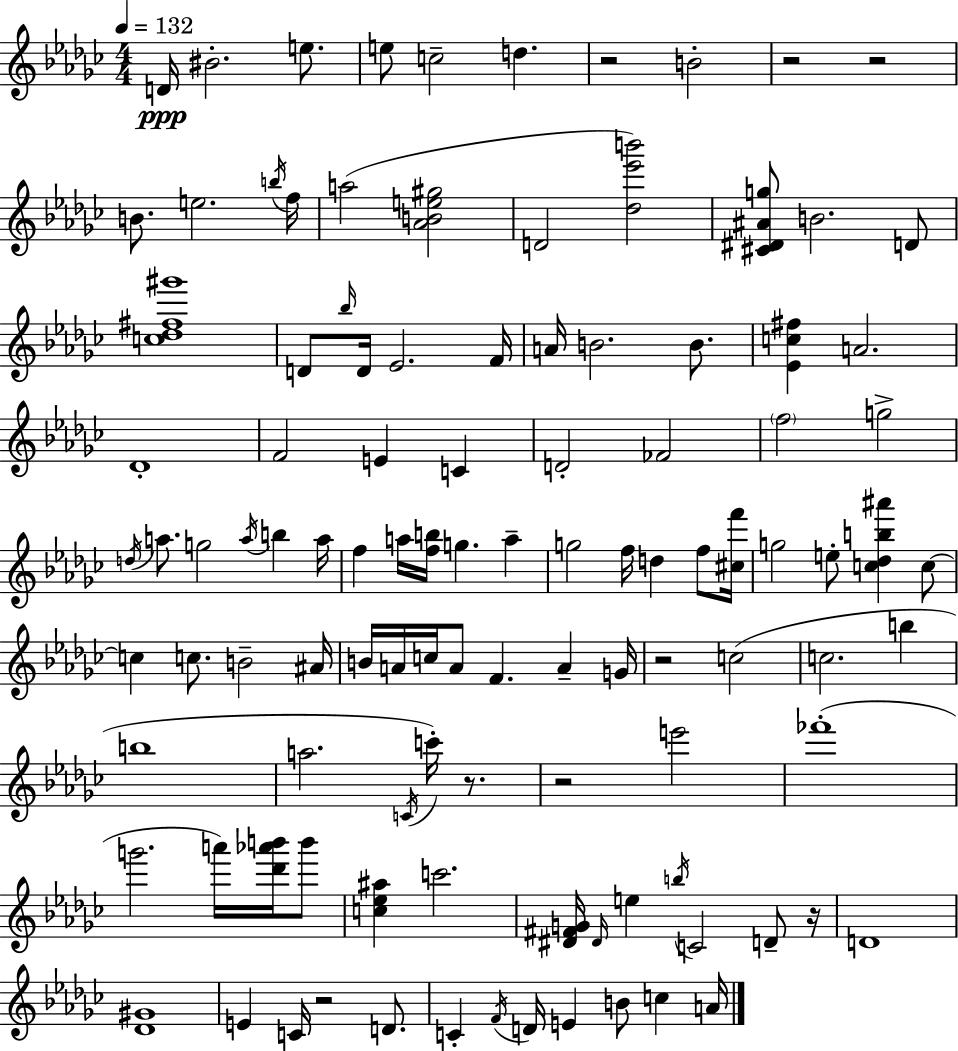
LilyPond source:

{
  \clef treble
  \numericTimeSignature
  \time 4/4
  \key ees \minor
  \tempo 4 = 132
  d'16\ppp bis'2.-. e''8. | e''8 c''2-- d''4. | r2 b'2-. | r2 r2 | \break b'8. e''2. \acciaccatura { b''16 } f''16 | a''2( <aes' b' e'' gis''>2 | d'2 <des'' ees''' b'''>2) | <cis' dis' ais' g''>8 b'2. d'8 | \break <c'' des'' fis'' gis'''>1 | d'8 \grace { bes''16 } d'16 ees'2. f'16 | a'16 b'2. b'8. | <ees' c'' fis''>4 a'2. | \break des'1-. | f'2 e'4 c'4 | d'2-. fes'2 | \parenthesize f''2 g''2-> | \break \acciaccatura { d''16 } a''8. g''2 \acciaccatura { a''16 } b''4 a''16 | f''4 a''16 <f'' b''>16 g''4. a''4-- | g''2 f''16 d''4 f''8 <cis'' f'''>16 | g''2 e''8-. <c'' des'' b'' ais'''>4 c''8~ | \break c''4 c''8. b'2-- ais'16 | b'16 a'16 c''16 a'8 f'4. a'4-- g'16 | r2 c''2( | c''2. b''4 | \break b''1 | a''2. \acciaccatura { c'16 }) c'''16-. r8. | r2 e'''2 | fes'''1-.( | \break g'''2. a'''16) <des''' aes''' b'''>16 b'''8 | <c'' ees'' ais''>4 c'''2. | <dis' fis' g'>16 \grace { dis'16 } e''4 \acciaccatura { b''16 } c'2 d'8-- r16 | d'1 | \break <des' gis'>1 | e'4 c'16 r2 d'8. | c'4-. \acciaccatura { f'16 } d'16 e'4 b'8 c''4 a'16 | \bar "|."
}